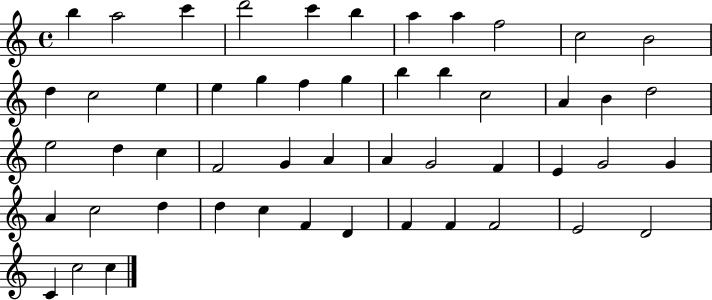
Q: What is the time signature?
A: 4/4